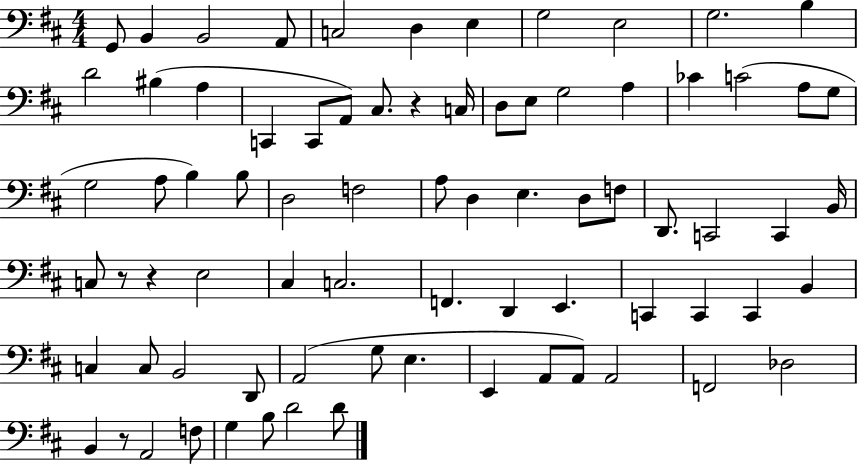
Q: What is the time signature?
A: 4/4